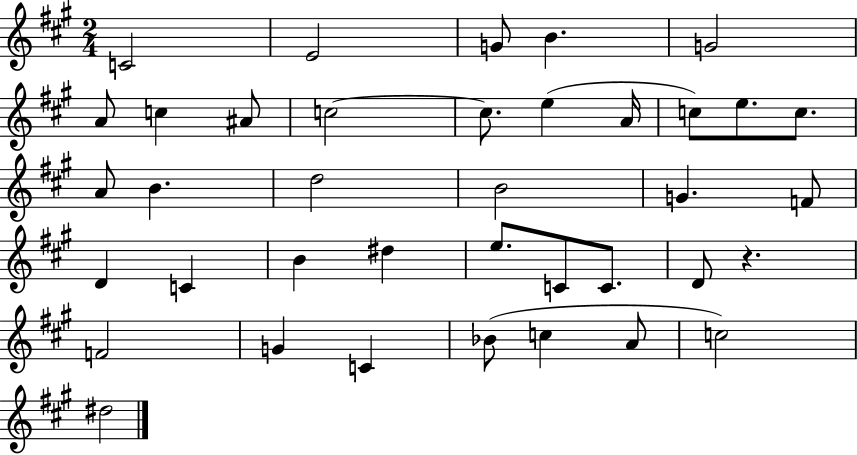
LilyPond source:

{
  \clef treble
  \numericTimeSignature
  \time 2/4
  \key a \major
  c'2 | e'2 | g'8 b'4. | g'2 | \break a'8 c''4 ais'8 | c''2~ | c''8. e''4( a'16 | c''8) e''8. c''8. | \break a'8 b'4. | d''2 | b'2 | g'4. f'8 | \break d'4 c'4 | b'4 dis''4 | e''8. c'8 c'8. | d'8 r4. | \break f'2 | g'4 c'4 | bes'8( c''4 a'8 | c''2) | \break dis''2 | \bar "|."
}